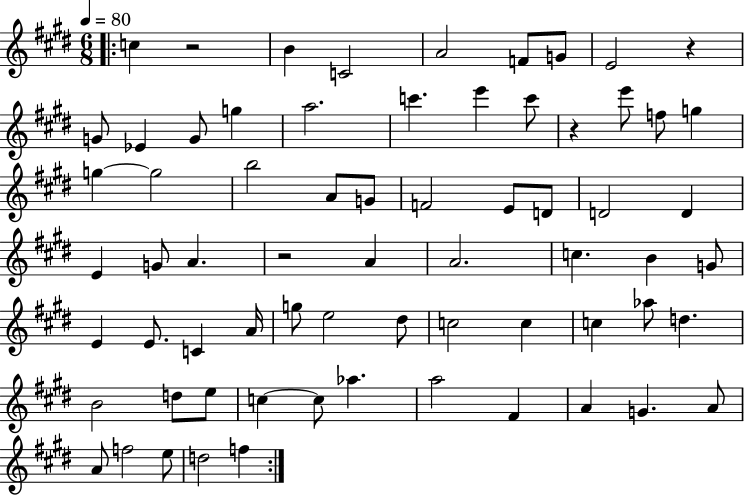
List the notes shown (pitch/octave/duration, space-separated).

C5/q R/h B4/q C4/h A4/h F4/e G4/e E4/h R/q G4/e Eb4/q G4/e G5/q A5/h. C6/q. E6/q C6/e R/q E6/e F5/e G5/q G5/q G5/h B5/h A4/e G4/e F4/h E4/e D4/e D4/h D4/q E4/q G4/e A4/q. R/h A4/q A4/h. C5/q. B4/q G4/e E4/q E4/e. C4/q A4/s G5/e E5/h D#5/e C5/h C5/q C5/q Ab5/e D5/q. B4/h D5/e E5/e C5/q C5/e Ab5/q. A5/h F#4/q A4/q G4/q. A4/e A4/e F5/h E5/e D5/h F5/q